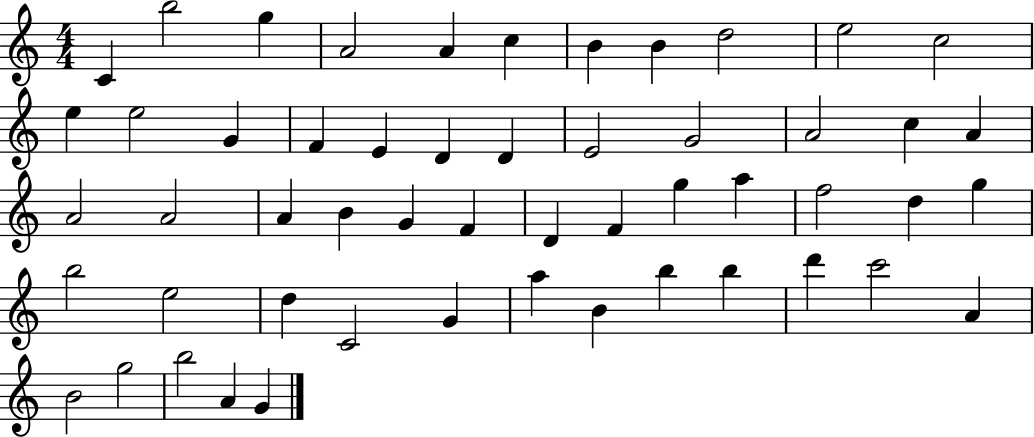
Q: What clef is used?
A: treble